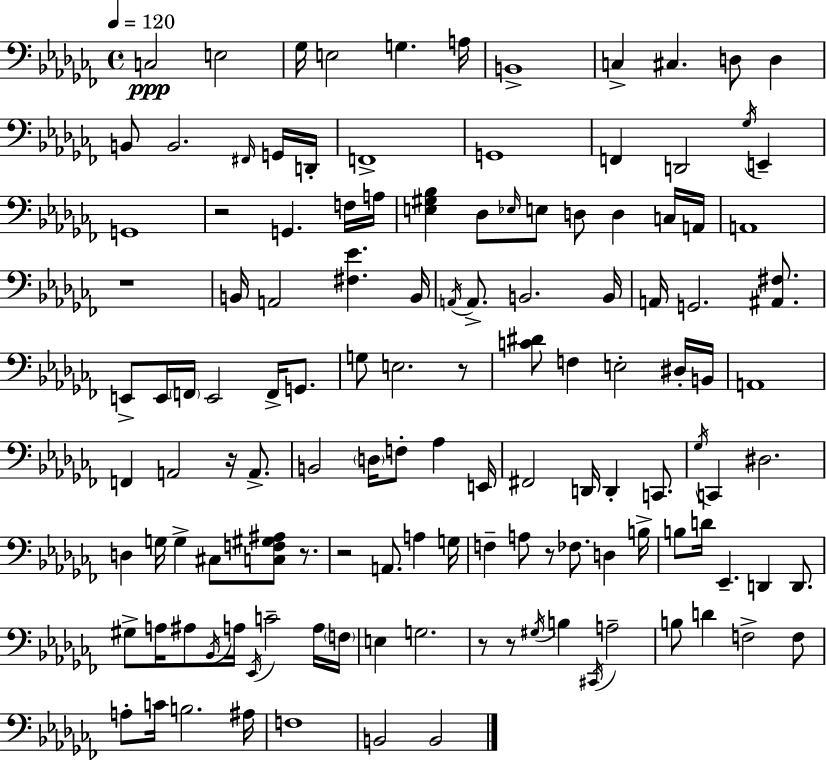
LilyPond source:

{
  \clef bass
  \time 4/4
  \defaultTimeSignature
  \key aes \minor
  \tempo 4 = 120
  c2\ppp e2 | ges16 e2 g4. a16 | b,1-> | c4-> cis4. d8 d4 | \break b,8 b,2. \grace { fis,16 } g,16 d,16-. | f,1-> | g,1 | f,4 d,2 \acciaccatura { ges16 } e,4-- | \break g,1 | r2 g,4. f16 a16 | <e gis bes>4 des8 \grace { ees16 } e8 d8 d4 c16 a,16 | a,1 | \break r1 | b,16 a,2 <fis ees'>4. b,16 | \acciaccatura { a,16 } a,8.-> b,2. b,16 | a,16 g,2. <ais, fis>8. | \break e,8-> e,16 \parenthesize f,16 e,2 f,16-> g,8. | g8 e2. r8 | <c' dis'>8 f4 e2-. dis16-. b,16 | a,1 | \break f,4 a,2 r16 a,8.-> | b,2 \parenthesize d16 f8-. aes4 e,16 | fis,2 d,16 d,4-. c,8. | \acciaccatura { ges16 } c,4 dis2. | \break d4 g16 g4-> cis8 <c f gis ais>8 r8. | r2 a,8. a4 g16 | f4-- a8 r8 fes8. d4 b16-> | b8 d'16 ees,4.-- d,4 d,8. | \break gis8-> a16 ais8 \acciaccatura { bes,16 } a16 \acciaccatura { ees,16 } c'2-- a16 \parenthesize f16 | e4 g2. | r8 r8 \acciaccatura { gis16 } b4 \acciaccatura { cis,16 } a2-- | b8 d'4 f2-> f8 | \break a8-. c'16 b2. ais16 | f1 | b,2 b,2 | \bar "|."
}